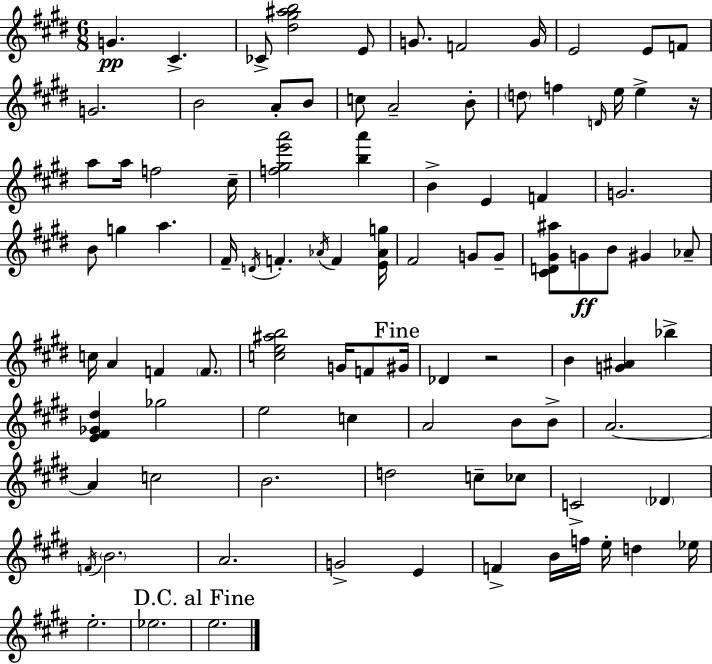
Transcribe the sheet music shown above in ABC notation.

X:1
T:
M:6/8
L:1/8
K:E
!pp!=G3 !accent!C3 | !accent!_C [dg^ab]4 E | =G3/2 =F4 =G/2 | E4 E =F |
=G6 | B4 .A B | =c !tenuto!A4 .B | =d =f2 {=D/2} e/2 !accent!e2 z/2 |
a a/2 =f4 !tenuto!c/2 | [=fge'a']4 [ba']2 | !accent!B2 E2 =F2 | =G6 |
B =g2 a3 | !tenuto!F/2 {/=D/2} .=F3 {/_A/2} =F2 [E_A=g]/2 | F4 =G !tenuto!=G | [C=DG^a] !ff!=G B ^G2 !tenuto!_A |
=c/2 A2 =F2 =F3/2 | [=ce^ab]4 =G/2 =F ^G/2 "^Fine"| _D2 z4 | B2 [=G^A]2 !accent!_b2 |
[EF_Gd]2 _g4 | e4 =c2 | A4 B !accent!B | A6- |
A2 =c4 | B6 | =d4 !tenuto!=c _c | !accent!=C4 _D2 |
{/=F/2} B6 | A6 | !accent!=G4 E2 | !accent!=F2 B/2 =f/2 .e/2 =d2 _e/2 |
.e6 | _e6 | e6 "^D.C. al Fine"|]